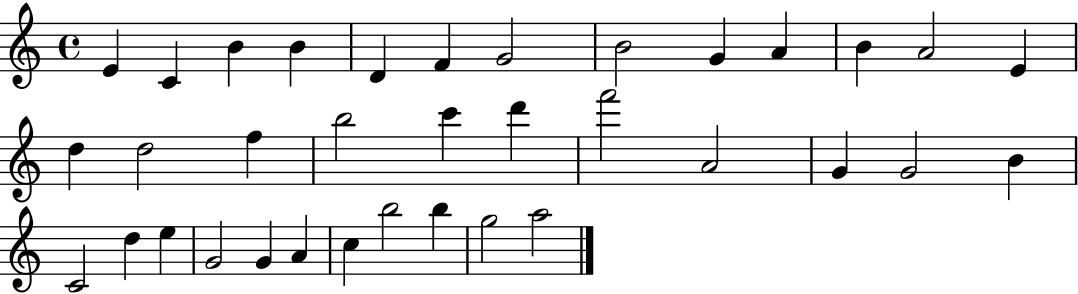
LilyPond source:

{
  \clef treble
  \time 4/4
  \defaultTimeSignature
  \key c \major
  e'4 c'4 b'4 b'4 | d'4 f'4 g'2 | b'2 g'4 a'4 | b'4 a'2 e'4 | \break d''4 d''2 f''4 | b''2 c'''4 d'''4 | f'''2 a'2 | g'4 g'2 b'4 | \break c'2 d''4 e''4 | g'2 g'4 a'4 | c''4 b''2 b''4 | g''2 a''2 | \break \bar "|."
}